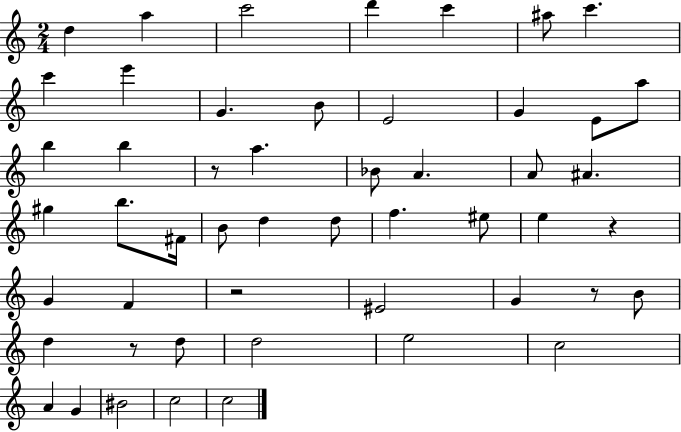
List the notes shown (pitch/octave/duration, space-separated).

D5/q A5/q C6/h D6/q C6/q A#5/e C6/q. C6/q E6/q G4/q. B4/e E4/h G4/q E4/e A5/e B5/q B5/q R/e A5/q. Bb4/e A4/q. A4/e A#4/q. G#5/q B5/e. F#4/s B4/e D5/q D5/e F5/q. E#5/e E5/q R/q G4/q F4/q R/h E#4/h G4/q R/e B4/e D5/q R/e D5/e D5/h E5/h C5/h A4/q G4/q B#4/h C5/h C5/h